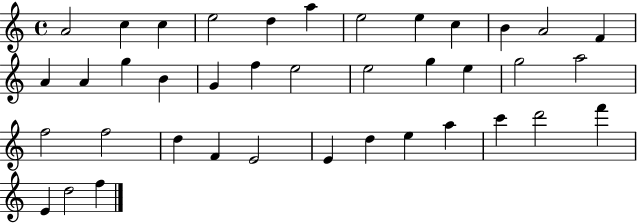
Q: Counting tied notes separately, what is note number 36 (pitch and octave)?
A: F6